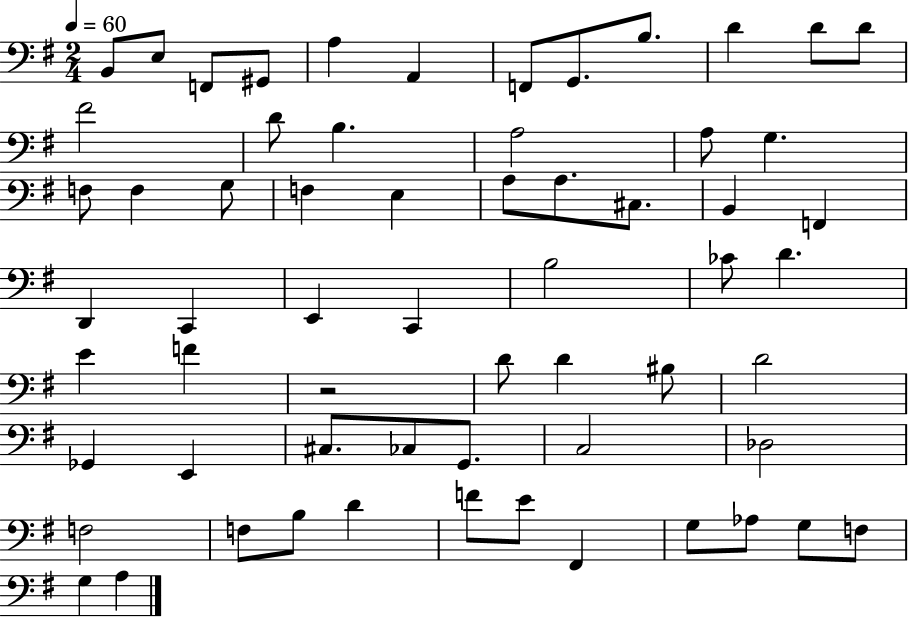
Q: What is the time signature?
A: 2/4